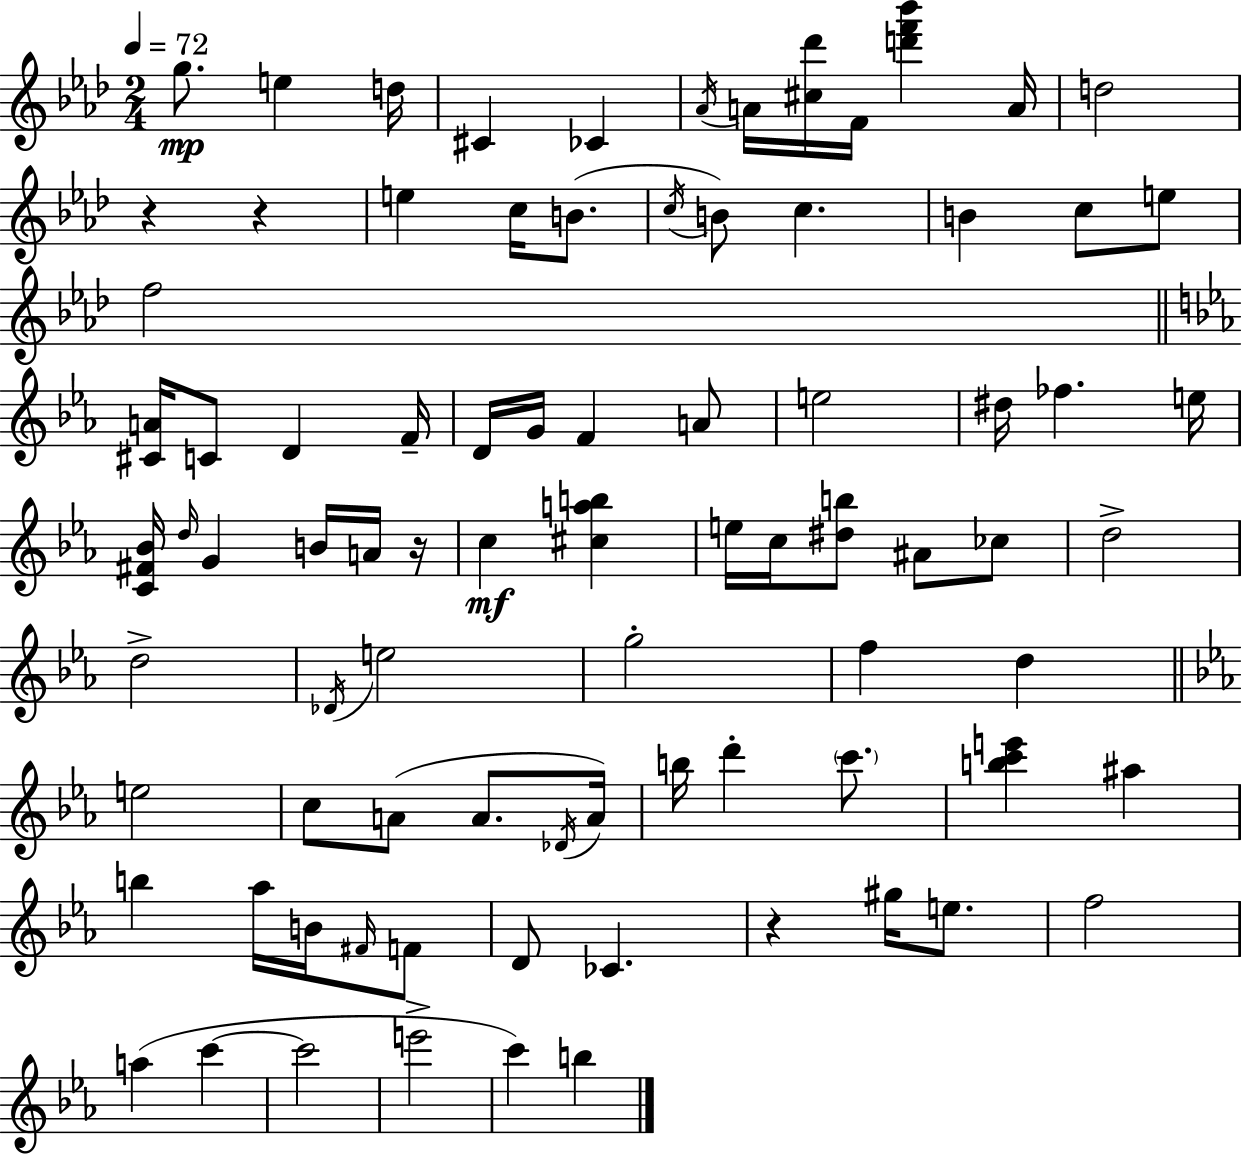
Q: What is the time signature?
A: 2/4